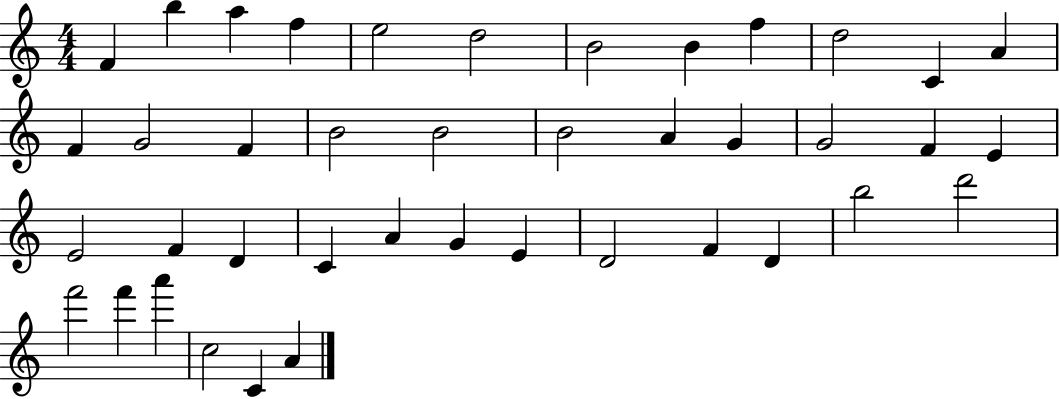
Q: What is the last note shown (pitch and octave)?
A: A4